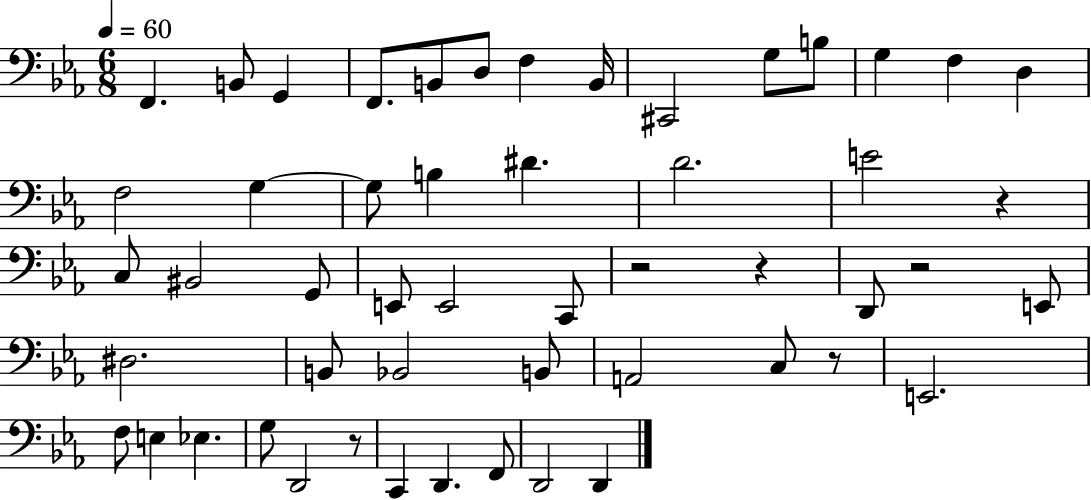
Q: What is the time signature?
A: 6/8